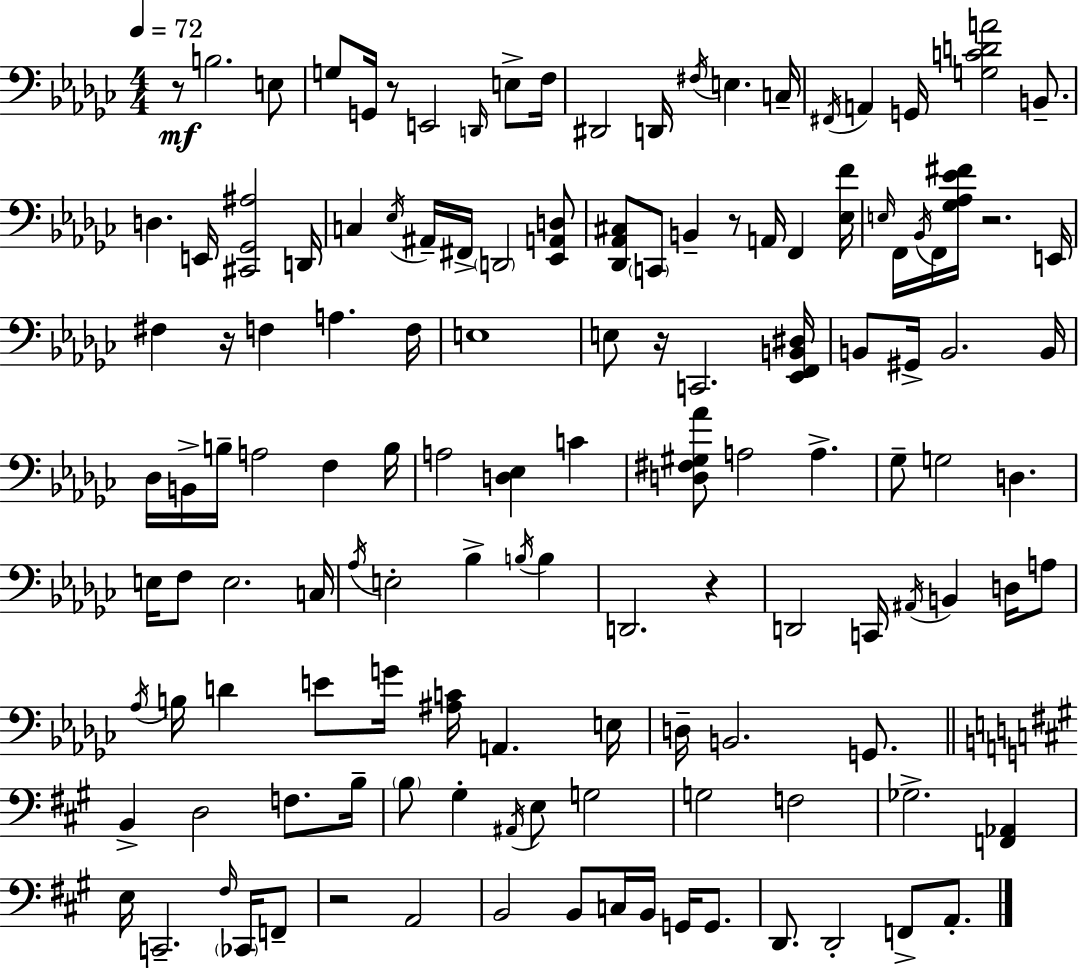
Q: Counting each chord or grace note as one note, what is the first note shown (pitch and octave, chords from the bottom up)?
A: B3